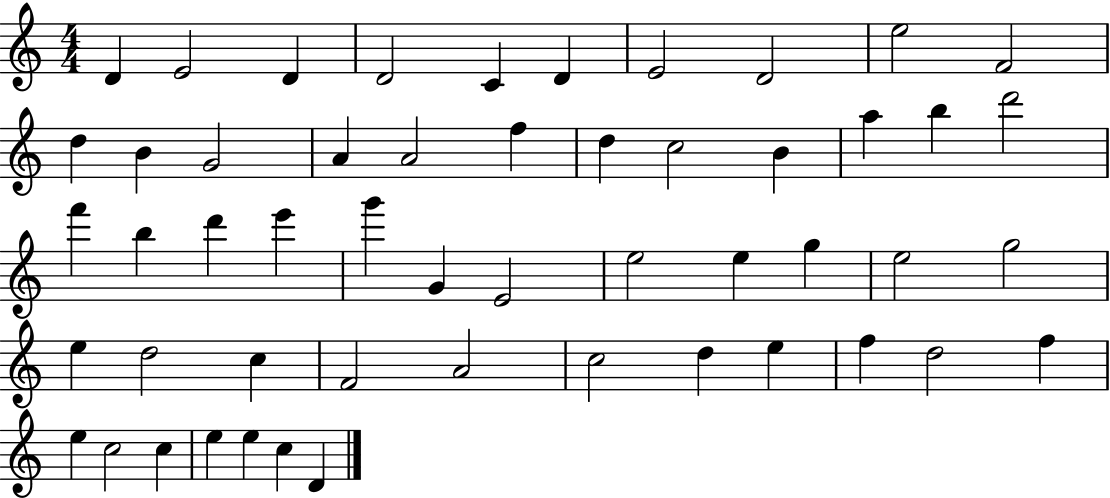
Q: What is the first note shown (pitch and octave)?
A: D4